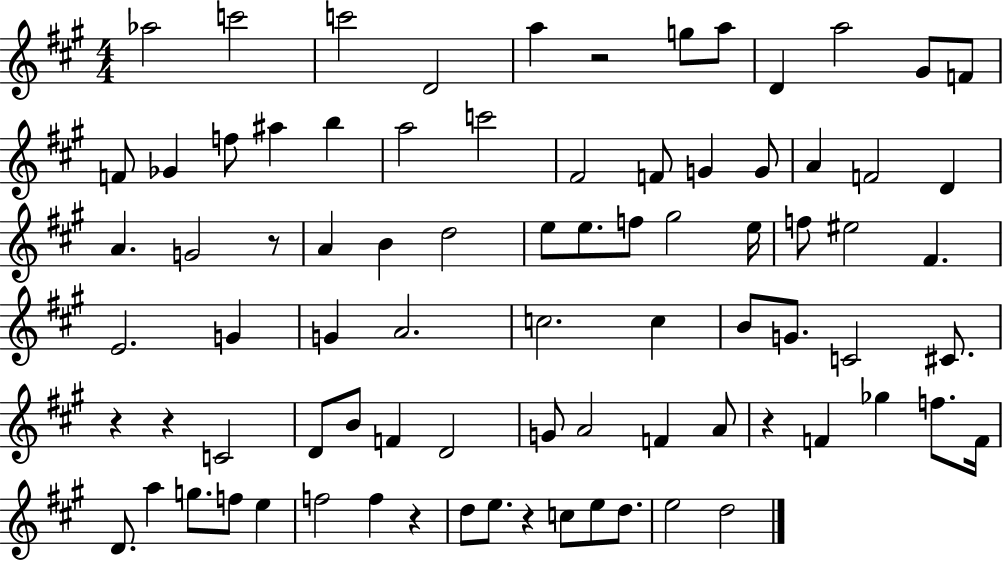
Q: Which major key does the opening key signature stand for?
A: A major